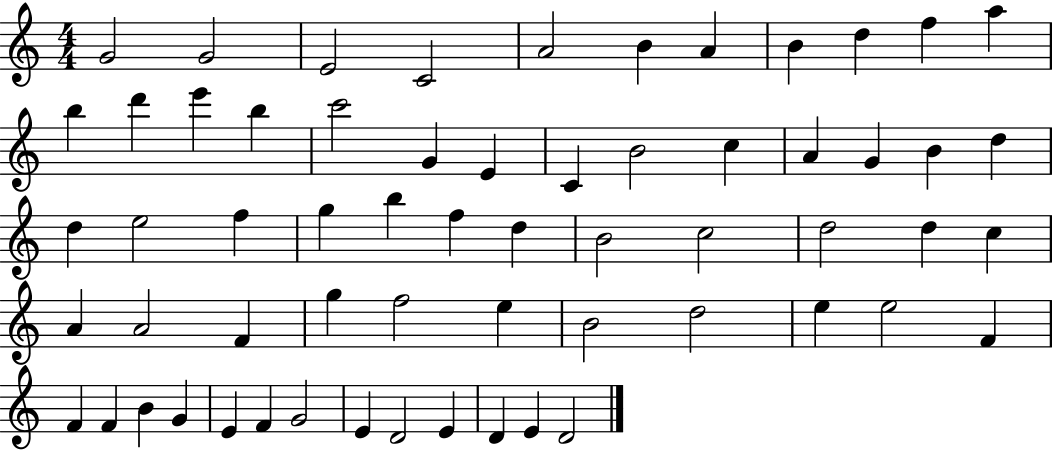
{
  \clef treble
  \numericTimeSignature
  \time 4/4
  \key c \major
  g'2 g'2 | e'2 c'2 | a'2 b'4 a'4 | b'4 d''4 f''4 a''4 | \break b''4 d'''4 e'''4 b''4 | c'''2 g'4 e'4 | c'4 b'2 c''4 | a'4 g'4 b'4 d''4 | \break d''4 e''2 f''4 | g''4 b''4 f''4 d''4 | b'2 c''2 | d''2 d''4 c''4 | \break a'4 a'2 f'4 | g''4 f''2 e''4 | b'2 d''2 | e''4 e''2 f'4 | \break f'4 f'4 b'4 g'4 | e'4 f'4 g'2 | e'4 d'2 e'4 | d'4 e'4 d'2 | \break \bar "|."
}